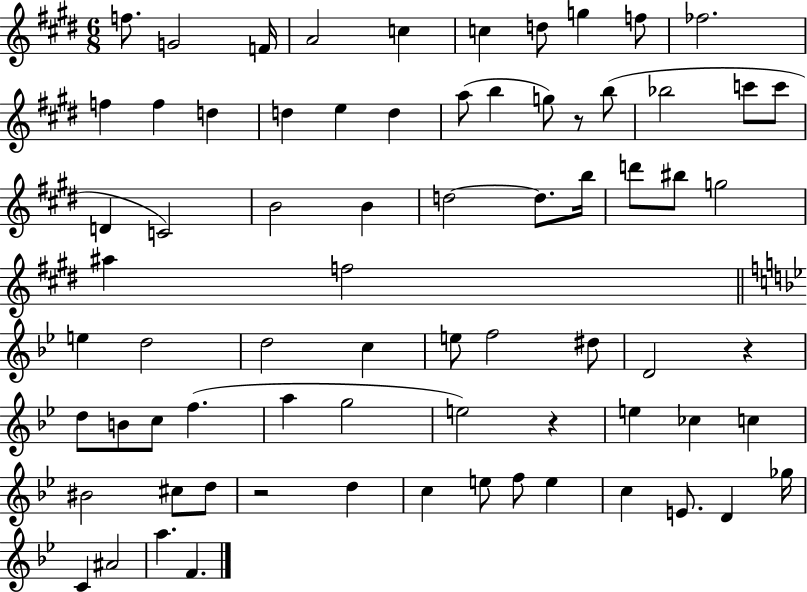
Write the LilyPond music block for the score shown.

{
  \clef treble
  \numericTimeSignature
  \time 6/8
  \key e \major
  f''8. g'2 f'16 | a'2 c''4 | c''4 d''8 g''4 f''8 | fes''2. | \break f''4 f''4 d''4 | d''4 e''4 d''4 | a''8( b''4 g''8) r8 b''8( | bes''2 c'''8 c'''8 | \break d'4 c'2) | b'2 b'4 | d''2~ d''8. b''16 | d'''8 bis''8 g''2 | \break ais''4 f''2 | \bar "||" \break \key g \minor e''4 d''2 | d''2 c''4 | e''8 f''2 dis''8 | d'2 r4 | \break d''8 b'8 c''8 f''4.( | a''4 g''2 | e''2) r4 | e''4 ces''4 c''4 | \break bis'2 cis''8 d''8 | r2 d''4 | c''4 e''8 f''8 e''4 | c''4 e'8. d'4 ges''16 | \break c'4 ais'2 | a''4. f'4. | \bar "|."
}